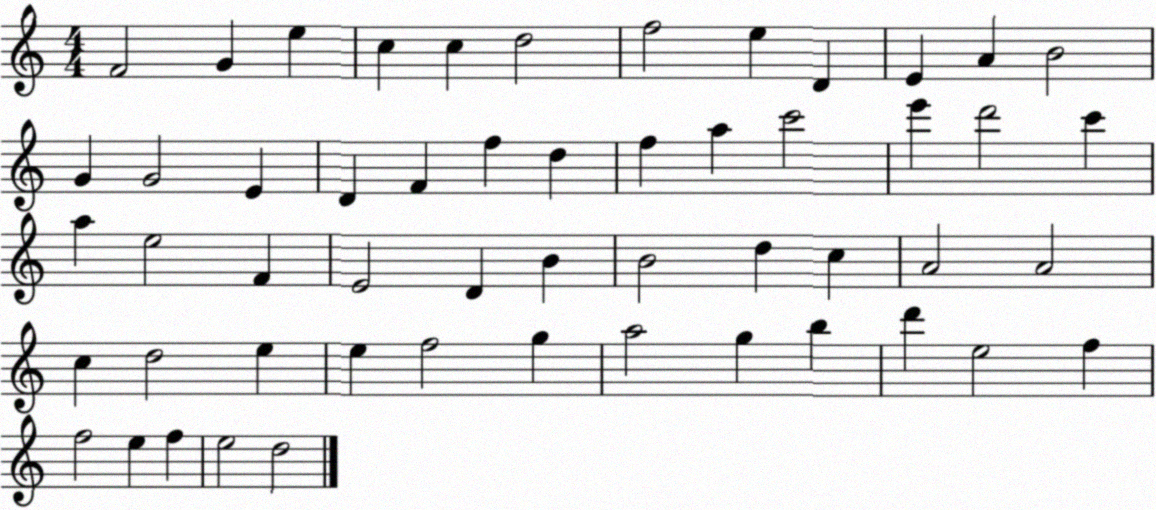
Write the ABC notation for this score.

X:1
T:
M:4/4
L:1/8
K:C
F4 G2 e2 | c2 c2 d4 | f4 e2 D2 | E2 A2 B4 |
G2 G4 E2 | D2 F2 f2 d2 | f2 a2 c'4 | e'2 d'4 c'2 |
a2 e4 F2 | E4 D2 B2 | B4 d2 c2 | A4 A4 |
c2 d4 e2 | e2 f4 g2 | a4 g2 b2 | d'2 e4 f2 |
f4 e2 f2 | e4 d4 |]